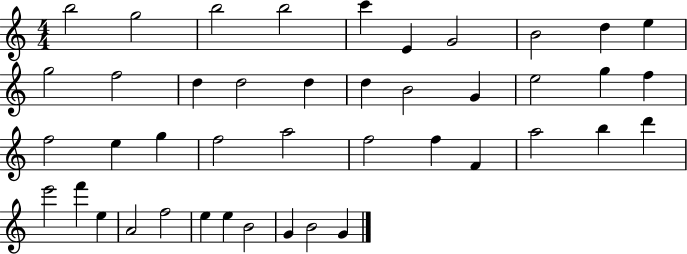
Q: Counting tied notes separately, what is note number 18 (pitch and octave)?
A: G4